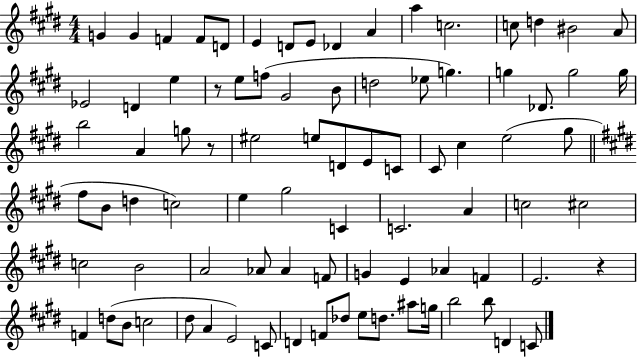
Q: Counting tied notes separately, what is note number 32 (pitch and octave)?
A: A4